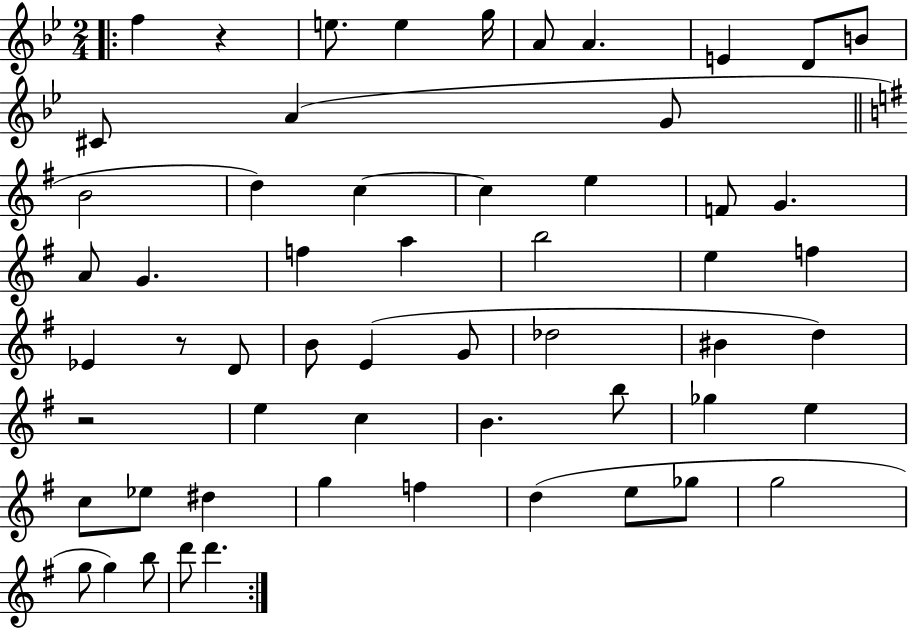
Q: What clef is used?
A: treble